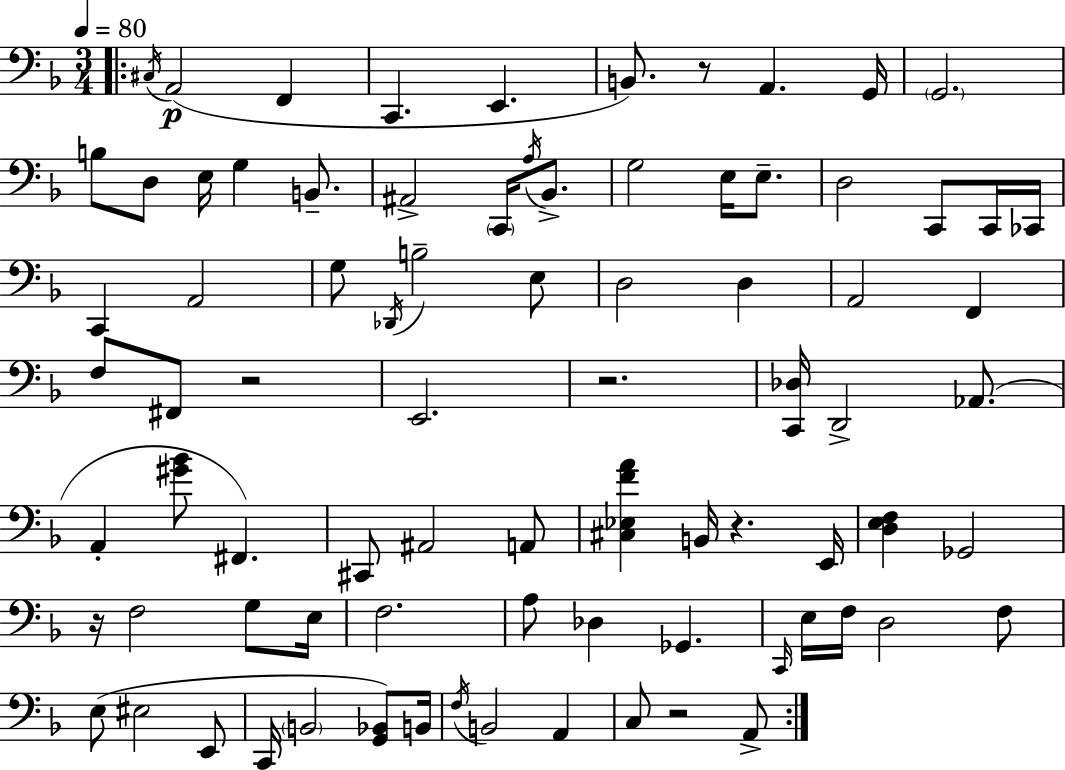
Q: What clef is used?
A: bass